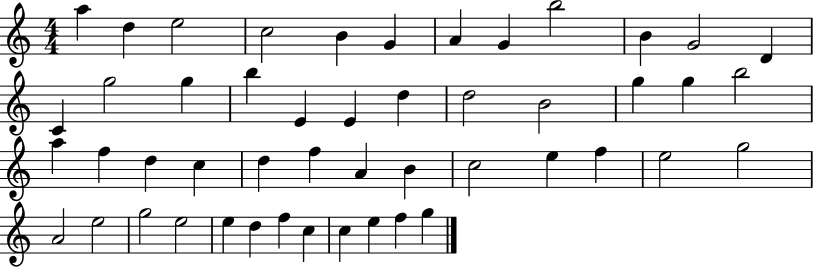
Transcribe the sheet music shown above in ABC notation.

X:1
T:
M:4/4
L:1/8
K:C
a2 d2 e4 | c4 B2 G2 | A2 G2 b4 | B2 G4 D2 |
C2 g4 g2 | b2 E2 E2 d2 | d4 B4 | g2 g2 b4 |
a2 f2 d2 c2 | d2 f2 A2 B2 | c4 e2 f2 | e4 g4 |
A4 e4 | g4 e4 | e2 d2 f2 c2 | c2 e2 f2 g2 |]